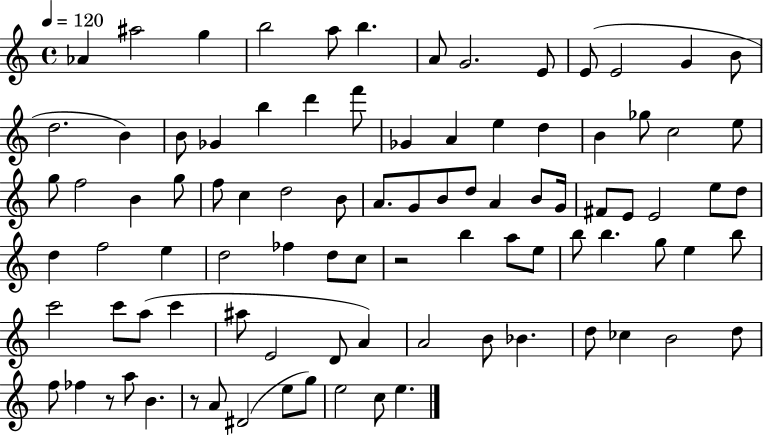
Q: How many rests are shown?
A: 3